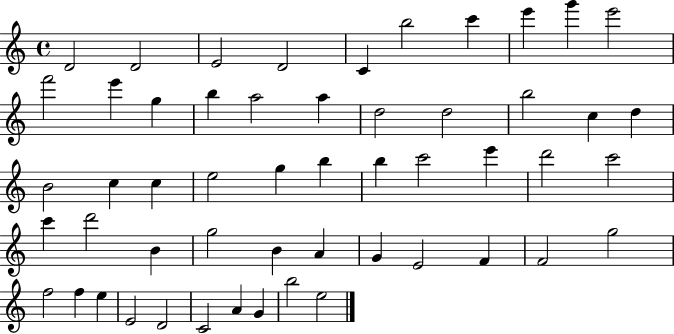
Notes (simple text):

D4/h D4/h E4/h D4/h C4/q B5/h C6/q E6/q G6/q E6/h F6/h E6/q G5/q B5/q A5/h A5/q D5/h D5/h B5/h C5/q D5/q B4/h C5/q C5/q E5/h G5/q B5/q B5/q C6/h E6/q D6/h C6/h C6/q D6/h B4/q G5/h B4/q A4/q G4/q E4/h F4/q F4/h G5/h F5/h F5/q E5/q E4/h D4/h C4/h A4/q G4/q B5/h E5/h